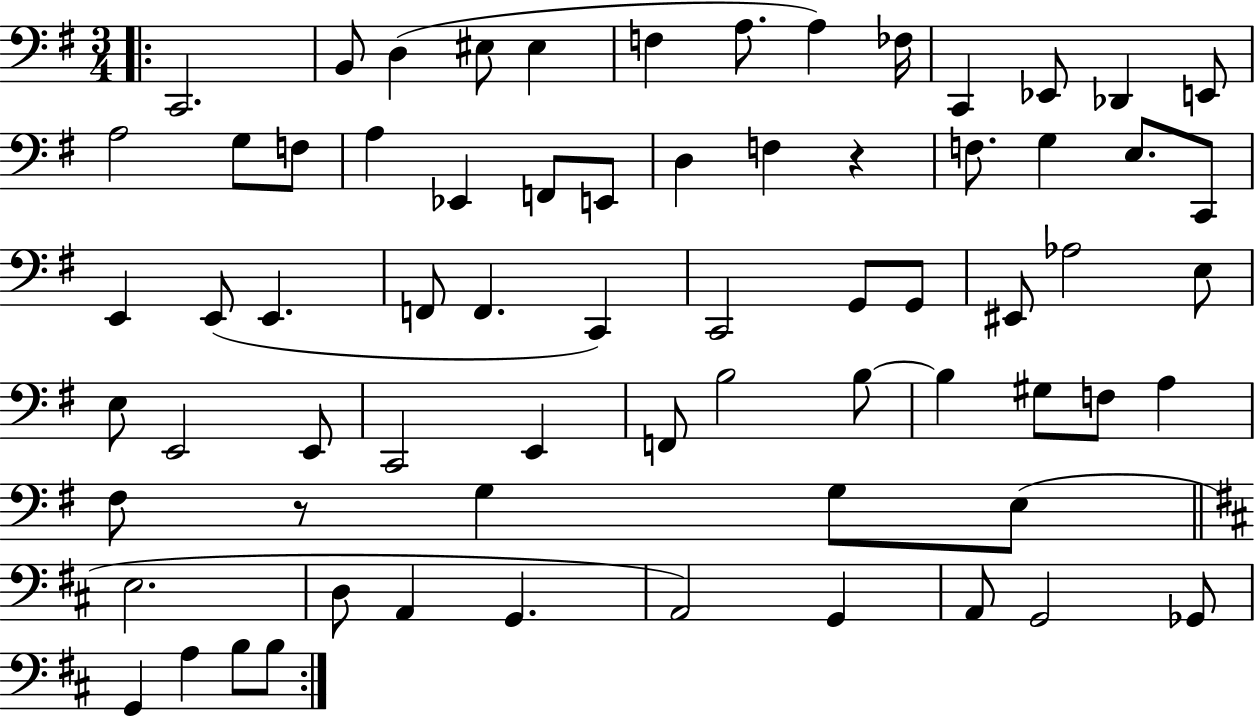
X:1
T:
M:3/4
L:1/8
K:G clef=bass
|: C,,6 | B,, (D,2 ^E, ^E,2 | =F,2 A,3/2 A,2) _F,/2 | C,,2 _E,, _D,,2 =E,, |
A,4 G, =F, | A,2 _E,,2 =F,, =E,, | D,2 =F,2 z2 | =F,3/2 G,2 E,3/2 C,, |
E,,2 (E,, E,,3 | =F,, =F,,3 C,,2) | C,,4 G,, G,, | ^E,, _A,4 =E, |
E, E,,4 E,, | C,,4 E,,2 | =F,, B,4 B,- | B,2 ^G, =F, A,2 |
F, z G,2 G, (E, ||
K:D clef=bass
E,6 | D, A,,2 G,,3 | A,,4) G,,2 | A,, G,,4 _G,, |
G,,2 A,2 B, B, :|